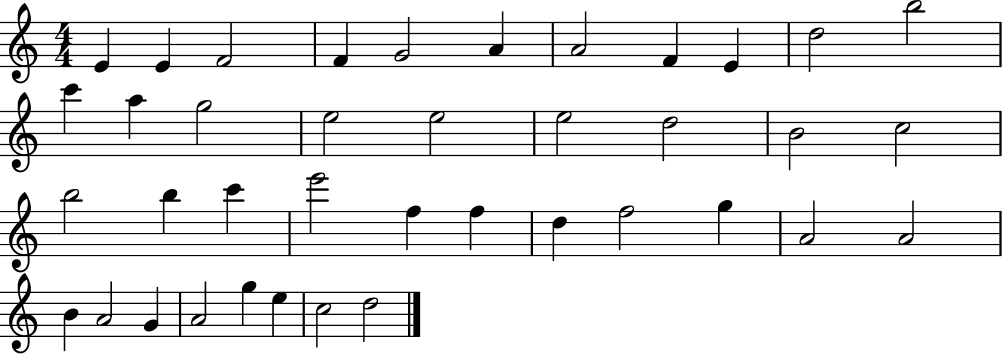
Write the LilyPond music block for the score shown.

{
  \clef treble
  \numericTimeSignature
  \time 4/4
  \key c \major
  e'4 e'4 f'2 | f'4 g'2 a'4 | a'2 f'4 e'4 | d''2 b''2 | \break c'''4 a''4 g''2 | e''2 e''2 | e''2 d''2 | b'2 c''2 | \break b''2 b''4 c'''4 | e'''2 f''4 f''4 | d''4 f''2 g''4 | a'2 a'2 | \break b'4 a'2 g'4 | a'2 g''4 e''4 | c''2 d''2 | \bar "|."
}